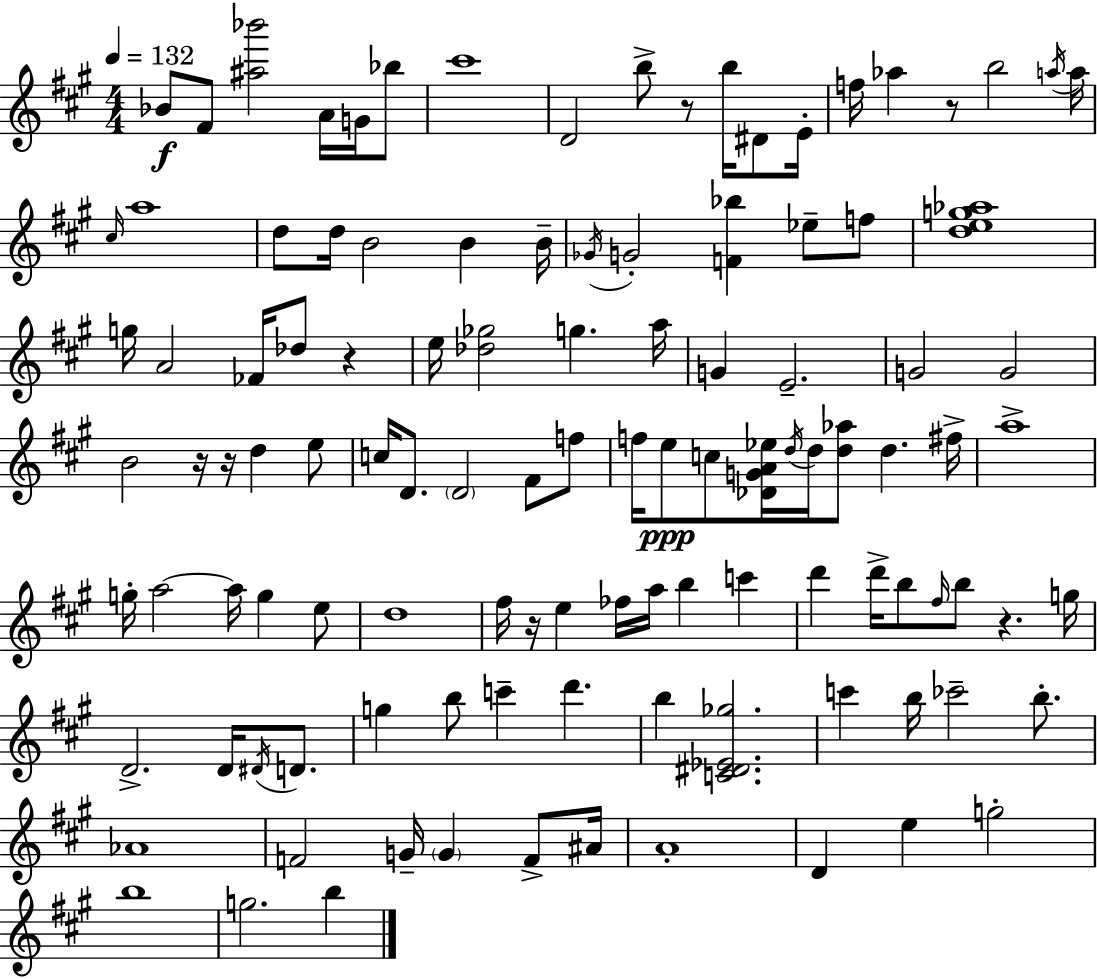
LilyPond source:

{
  \clef treble
  \numericTimeSignature
  \time 4/4
  \key a \major
  \tempo 4 = 132
  bes'8\f fis'8 <ais'' bes'''>2 a'16 g'16 bes''8 | cis'''1 | d'2 b''8-> r8 b''16 dis'8 e'16-. | f''16 aes''4 r8 b''2 \acciaccatura { a''16 } a''16 | \break \grace { cis''16 } a''1 | d''8 d''16 b'2 b'4 b'16-- | \acciaccatura { ges'16 } g'2-. <f' bes''>4 ees''8-- f''8 | <d'' e'' g'' aes''>1 | \break g''16 a'2 fes'16 des''8 r4 | e''16 <des'' ges''>2 g''4. a''16 | g'4 e'2.-- | g'2 g'2 | \break b'2 r16 r16 d''4 e''8 | c''16 d'8. \parenthesize d'2 fis'8 f''8 | f''16 e''8\ppp c''8 <des' g' a' ees''>16 \acciaccatura { d''16 } d''16 <d'' aes''>8 d''4. fis''16-> | a''1-> | \break g''16-. a''2~ a''16 g''4 e''8 | d''1 | fis''16 r16 e''4 fes''16 a''16 b''4 c'''4 | d'''4 d'''16-> b''8 \grace { fis''16 } b''8 r4. g''16 | \break d'2.-> d'16 \acciaccatura { dis'16 } d'8. | g''4 b''8 c'''4-- d'''4. | b''4 <c' dis' ees' ges''>2. | c'''4 b''16 ces'''2-- b''8.-. | \break aes'1 | f'2 g'16-- \parenthesize g'4 f'8-> ais'16 | a'1-. | d'4 e''4 g''2-. | \break b''1 | g''2. b''4 | \bar "|."
}